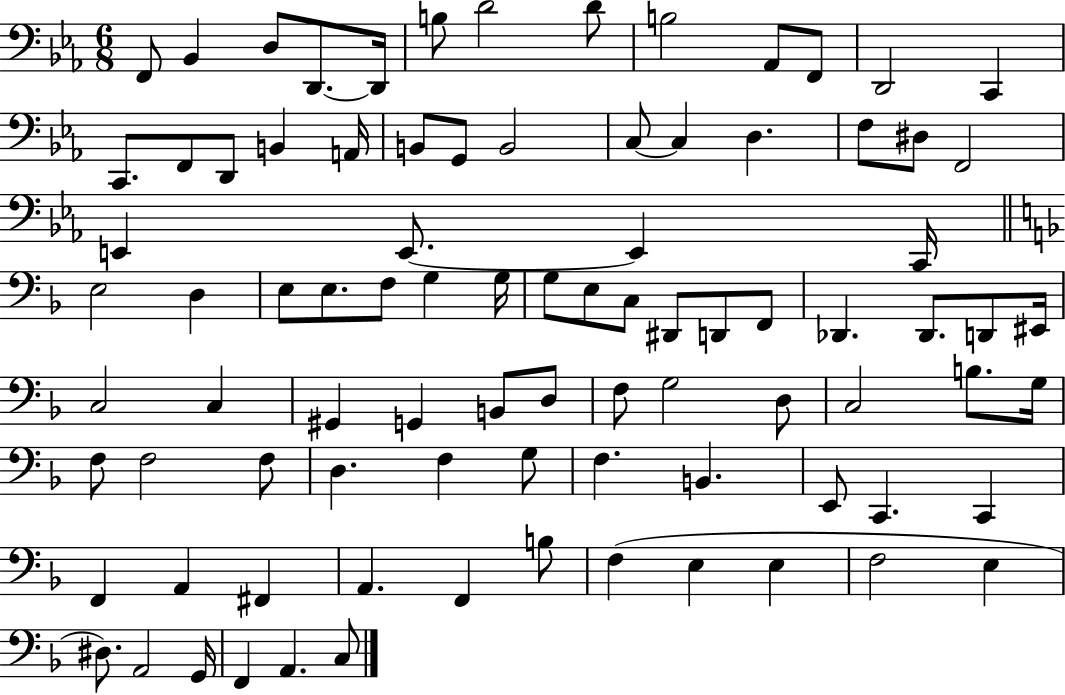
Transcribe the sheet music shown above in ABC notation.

X:1
T:
M:6/8
L:1/8
K:Eb clef=bass
F,, B,,2 D, D,,3/2- D,,/2 | =B, D4 D | =B,4 A,, F,, | D,,4 C,,2 |
C,,3/2 F,, D,, =B,,2 =A,,/2 | =B,, G,, =B,,4 | C,- C,2 D,3 | F, ^D, F,,4 |
=E,,2 =E,,3/2- =E,,2 C,,/2 ||
K:Dm clef=bass
E,4 D,2 | E, E,3/2 F, G,2 G,/2 | G, E, C, ^D,, =D,, F,, | _D,,3 _D,,3/2 =D,, ^E,,/2 |
C,4 C,2 | ^G,,2 =G,,2 =B,, D, | F, G,4 D, | C,4 =B,3/2 G,/2 |
F, F,4 F, | D,3 F,2 G, | F,3 =B,,3 | E,, C,,3 C,,2 |
F,,2 A,,2 ^F,,2 | A,,3 F,,2 =B, | (F,2 E,2 E,2 | F,4 E,2 |
^D,3/2) A,,4 G,,/2 | F,,2 A,,3 C, |]